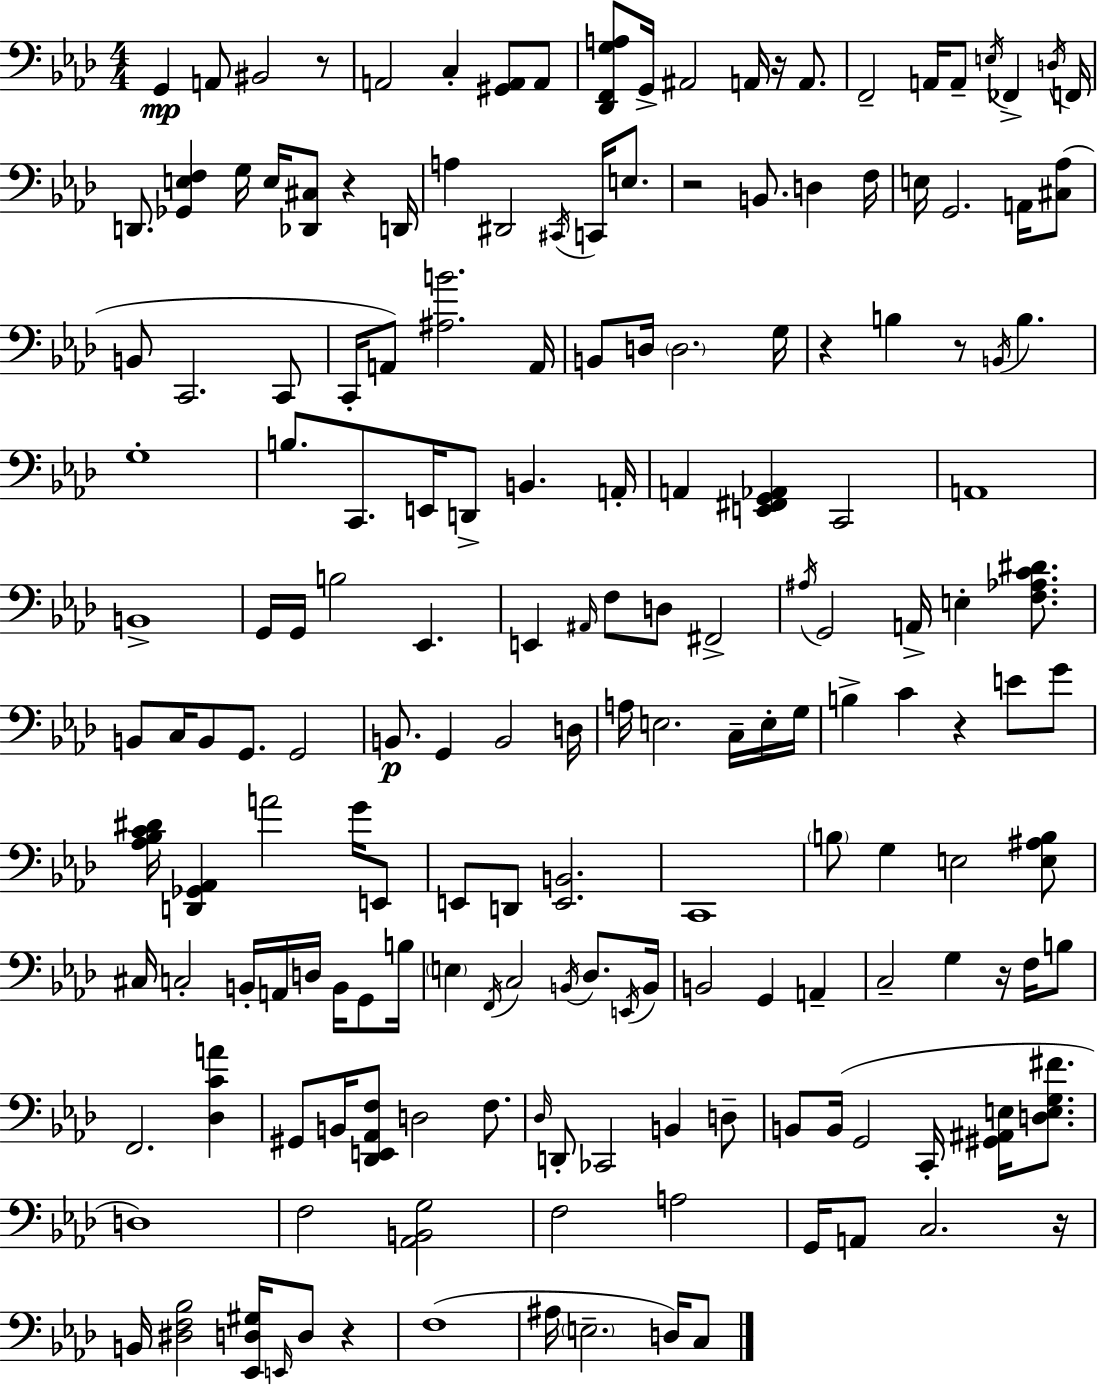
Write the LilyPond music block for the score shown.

{
  \clef bass
  \numericTimeSignature
  \time 4/4
  \key f \minor
  g,4\mp a,8 bis,2 r8 | a,2 c4-. <gis, a,>8 a,8 | <des, f, g a>8 g,16-> ais,2 a,16 r16 a,8. | f,2-- a,16 a,8-- \acciaccatura { e16 } fes,4-> \acciaccatura { d16 } f,16 | \break d,8. <ges, e f>4 g16 e16 <des, cis>8 r4 d,16 | a4 dis,2 \acciaccatura { cis,16 } c,16 e8. | r2 b,8. d4 f16 | e16 g,2. a,16 <cis aes>8( | \break b,8 c,2. c,8 | c,16-. a,8) <ais b'>2. a,16 | b,8 d16 \parenthesize d2. g16 | r4 b4 r8 \acciaccatura { b,16 } b4. | \break g1-. | b8. c,8. e,16 d,8-> b,4. a,16-. | a,4 <e, fis, g, aes,>4 c,2 | a,1 | \break b,1-> | g,16 g,16 b2 ees,4. | e,4 \grace { ais,16 } f8 d8 fis,2-> | \acciaccatura { ais16 } g,2 a,16-> e4-. <f aes c' dis'>8. | \break b,8 c16 b,8 g,8. g,2 | b,8.\p g,4 b,2 d16 | a16 e2. c16-- e16-. g16 | b4-> c'4 r4 e'8 g'8 | \break <aes bes c' dis'>16 <d, ges, aes,>4 a'2 g'16 e,8 | e,8 d,8 <e, b,>2. | c,1 | \parenthesize b8 g4 e2 <e ais b>8 | \break cis16 c2-. b,16-. a,16 d16 b,16 g,8 b16 | \parenthesize e4 \acciaccatura { f,16 } c2 \acciaccatura { b,16 } des8. \acciaccatura { e,16 } b,16 | b,2 g,4 a,4-- | c2-- g4 r16 f16 b8 | \break f,2. <des c' a'>4 | gis,8 b,16 <des, e, aes, f>8 d2 f8. | \grace { des16 } d,8-. ces,2 b,4 d8-- | b,8 b,16( g,2 c,16-. <gis, ais, e>16 <d e g fis'>8. | \break d1) | f2 <aes, b, g>2 | f2 a2 | g,16 a,8 c2. r16 | \break b,16 <dis f bes>2 <ees, d gis>16 \grace { e,16 } d8 r4 | f1( | ais16 \parenthesize e2.-- d16) c8 | \bar "|."
}